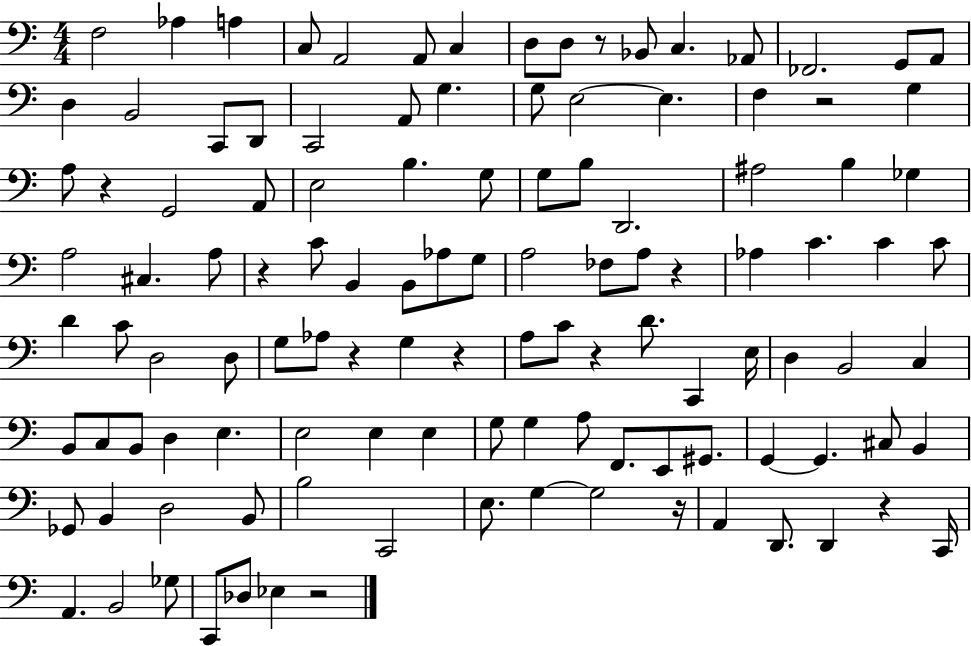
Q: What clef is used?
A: bass